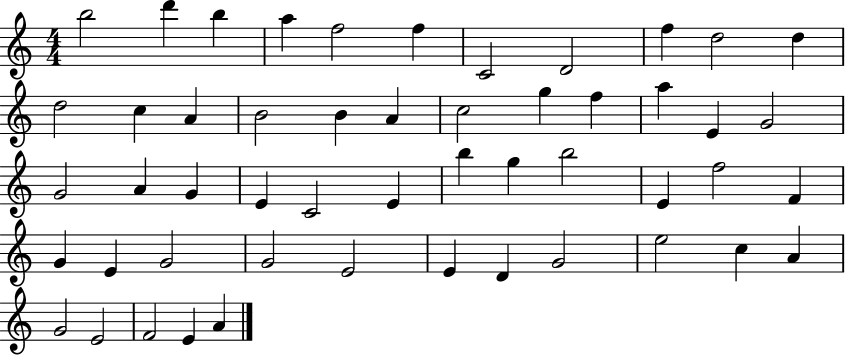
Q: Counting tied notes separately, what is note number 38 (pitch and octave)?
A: G4